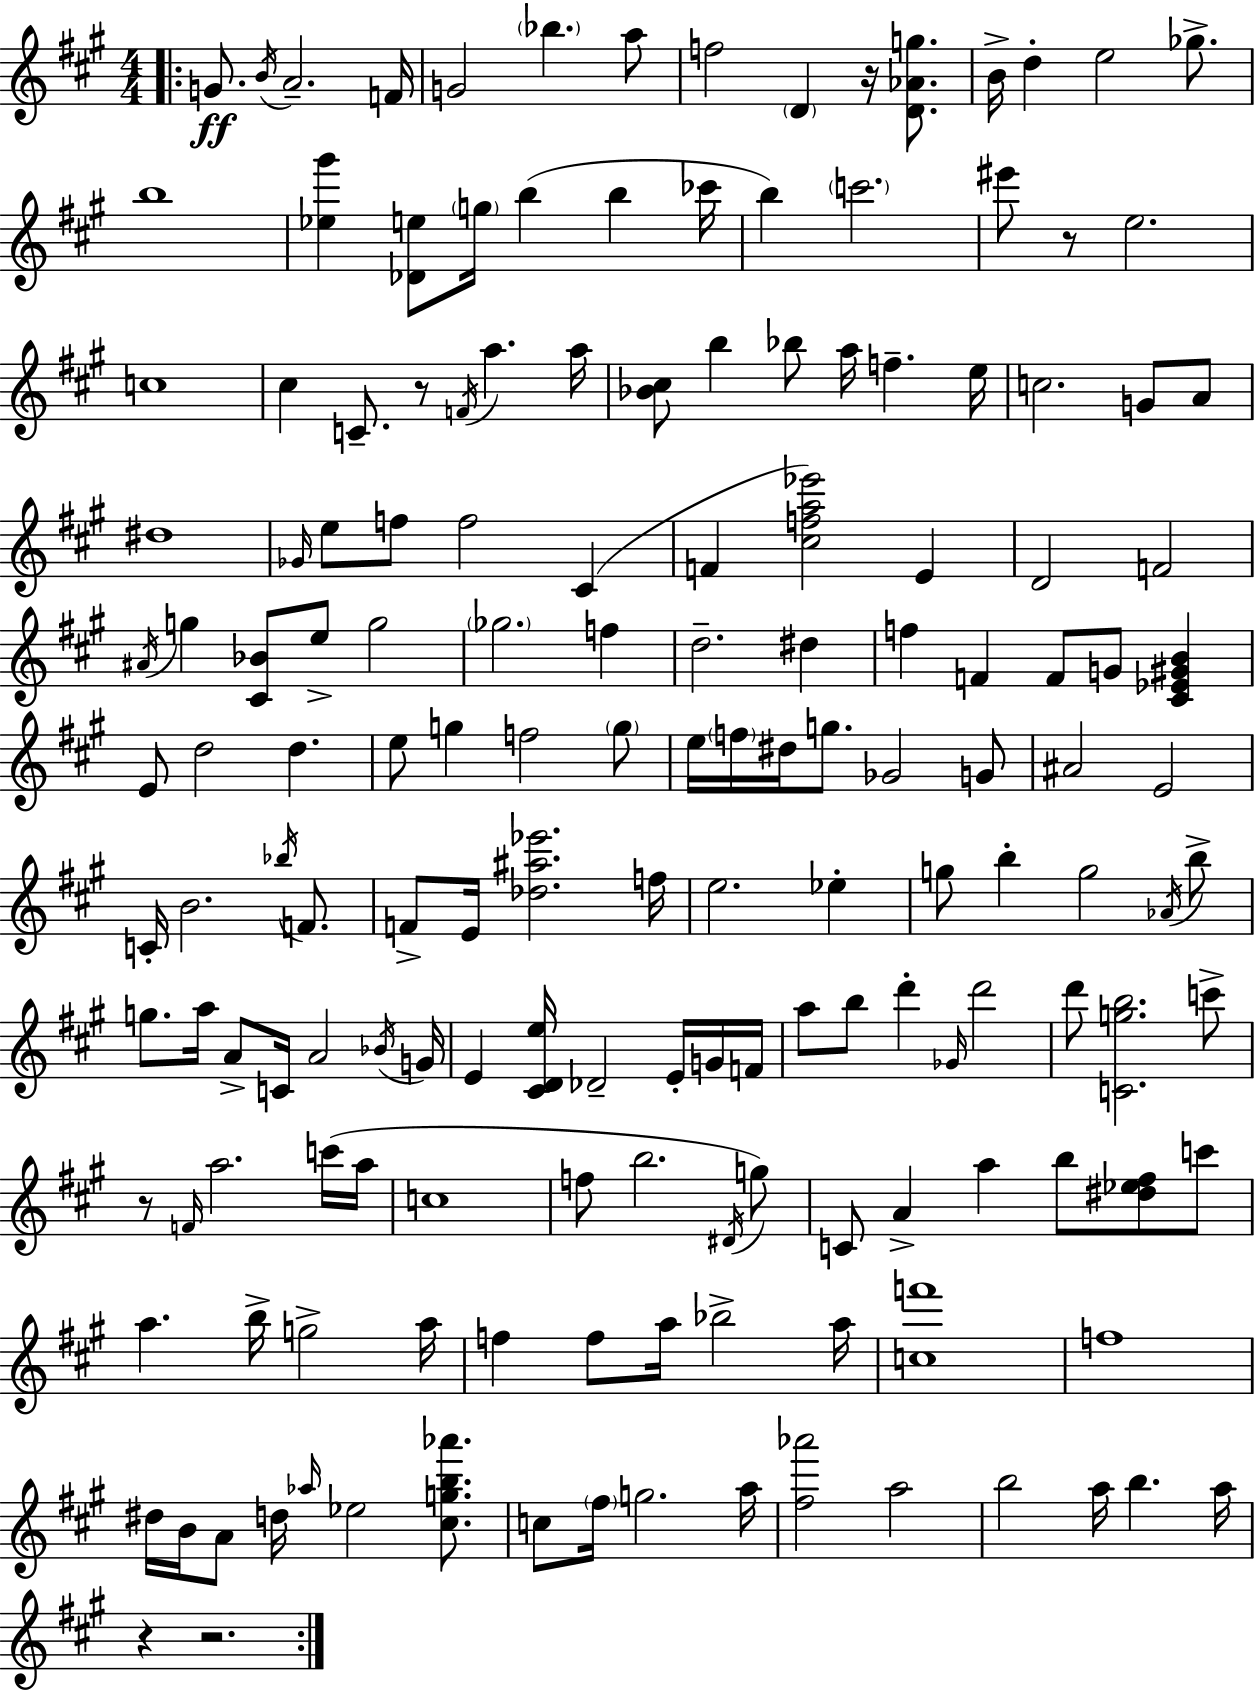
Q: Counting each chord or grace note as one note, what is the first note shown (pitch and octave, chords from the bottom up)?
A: G4